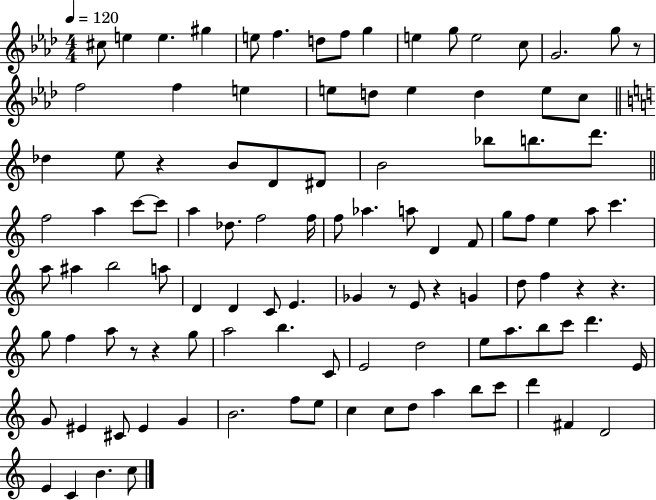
C#5/e E5/q E5/q. G#5/q E5/e F5/q. D5/e F5/e G5/q E5/q G5/e E5/h C5/e G4/h. G5/e R/e F5/h F5/q E5/q E5/e D5/e E5/q D5/q E5/e C5/e Db5/q E5/e R/q B4/e D4/e D#4/e B4/h Bb5/e B5/e. D6/e. F5/h A5/q C6/e C6/e A5/q Db5/e. F5/h F5/s F5/e Ab5/q. A5/e D4/q F4/e G5/e F5/e E5/q A5/e C6/q. A5/e A#5/q B5/h A5/e D4/q D4/q C4/e E4/q. Gb4/q R/e E4/e R/q G4/q D5/e F5/q R/q R/q. G5/e F5/q A5/e R/e R/q G5/e A5/h B5/q. C4/e E4/h D5/h E5/e A5/e. B5/e C6/e D6/q. E4/s G4/e E#4/q C#4/e E#4/q G4/q B4/h. F5/e E5/e C5/q C5/e D5/e A5/q B5/e C6/e D6/q F#4/q D4/h E4/q C4/q B4/q. C5/e